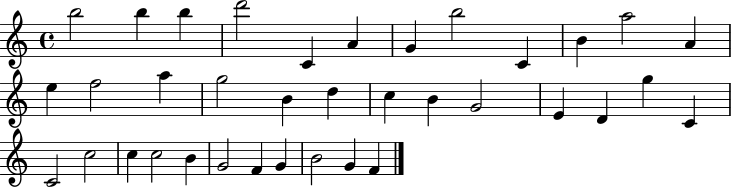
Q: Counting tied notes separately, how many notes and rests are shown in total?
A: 36